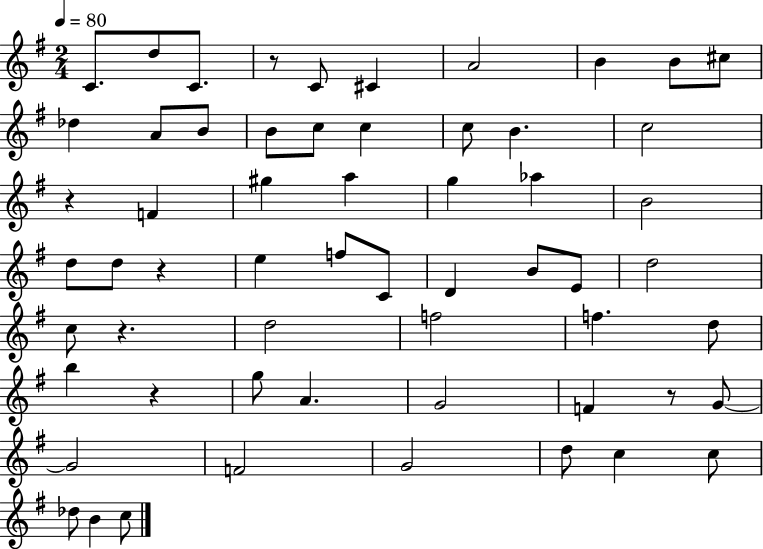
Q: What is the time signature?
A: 2/4